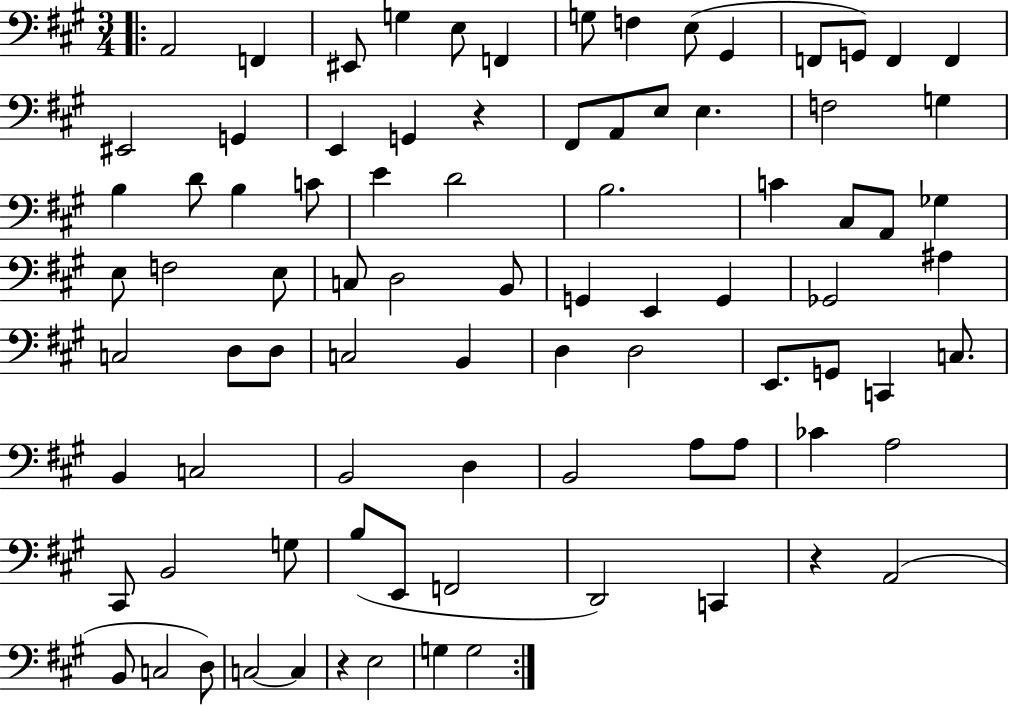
X:1
T:
M:3/4
L:1/8
K:A clef=bass
|: A,,4 =F,,2 | ^E,, =G,2 =E, =F,,2 | =G, =F,2 (E, ^G,,2 | =F,, =G,,) =F,,2 =F,,2 |
^E,,4 =G,,2 | E,,2 =G,,2 z2 | F,, A,, E, E,3 | =F,4 =G,2 |
B,2 D B,2 =C | E2 D4 | B,6 | =C2 ^C, A,, _G,2 |
E, =F,4 E, | =C, D,4 B,, | =G,,2 E,,2 =G,,2 | _G,,4 ^A,2 |
=C,4 D, D, | =C,4 B,,2 | D,2 D,4 | E,,3/2 =G,, =C,,2 =C,3/2 |
B,,2 =C,4 | B,,4 D,2 | B,,4 A, A, | _C2 A,4 |
C,, B,,4 =G, | (B, E,, =F,,4 | D,,4) =C,,2 | z2 (A,,4 |
B,, =C,4 D,) | =C,4- =C,2 | z2 E,4 | =G,2 =G,4 :|